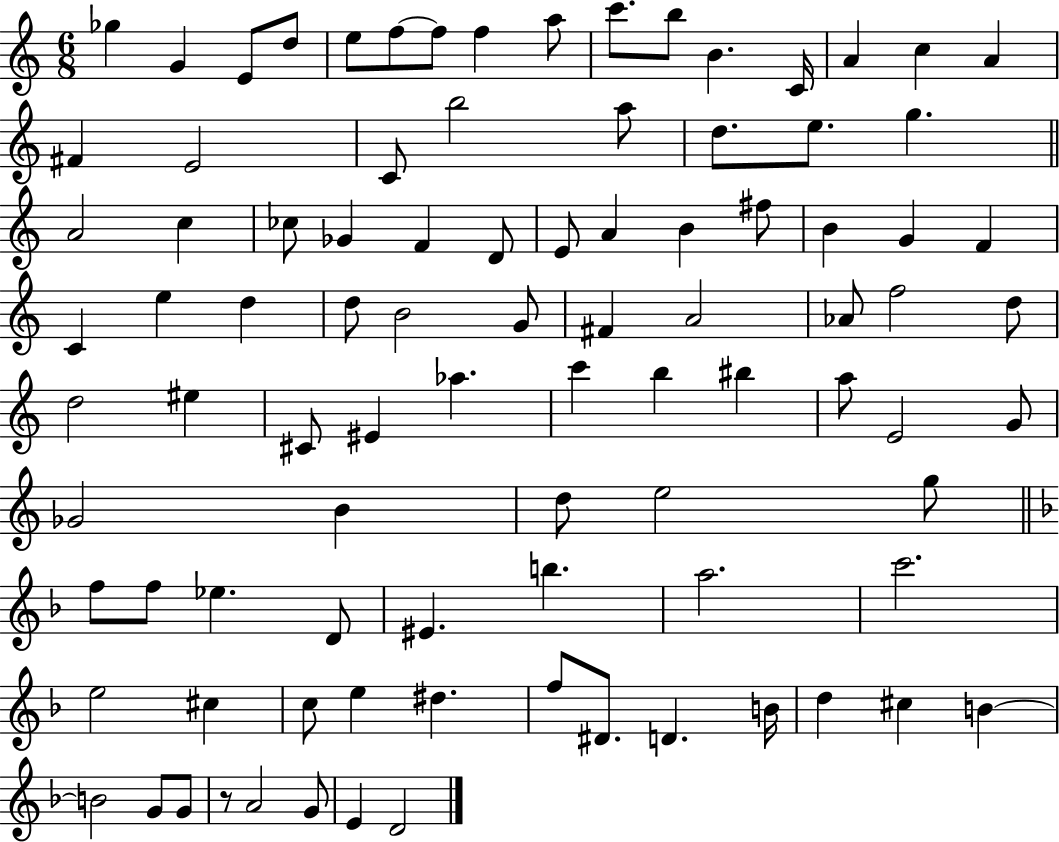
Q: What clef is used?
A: treble